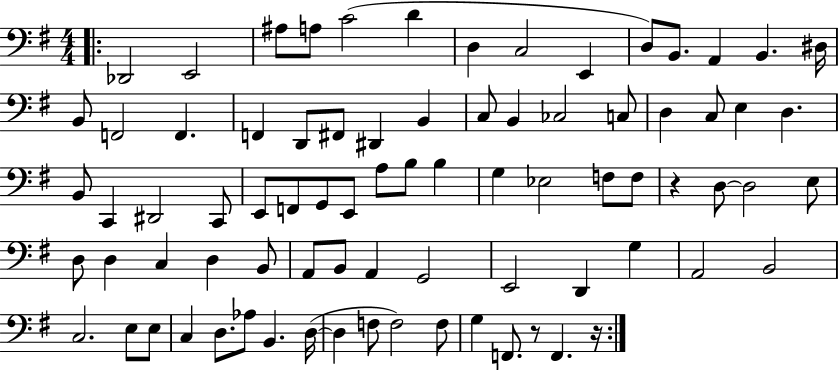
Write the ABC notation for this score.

X:1
T:
M:4/4
L:1/8
K:G clef=bass
|: _D,,4 E,,4 | ^A, =A, (C4 D2 | D,2 C,4 E,,2 | D,) B,,3/2 A,,2 B,,3 ^D,/2 |
B,, =F,,4 =F,,3 | =F,,2 D,, ^F,, ^D,,2 B,,2 | C, B,,2 _C,4 =C, | D,2 C, E,2 D,3 |
B,, C,,2 ^D,,4 C,, | E,, =F,, G,, E,, A, B, B,2 | G,2 _E,4 =F, =F, | z2 D,- D,4 E, |
D, D,2 C,2 D,2 B,, | A,, B,, A,,2 G,,4 | E,,4 D,,2 G,2 | A,,4 B,,4 |
C,6 E, E, | C,2 D,3/2 _A, B,,3 (D,/2- | D,2 =F, =F,4) =F, | G,2 =F,,3/2 z =F,,3 z/2 :|